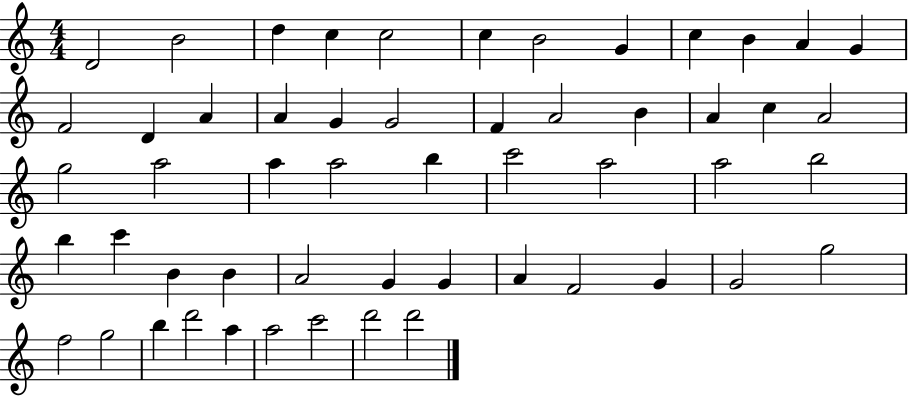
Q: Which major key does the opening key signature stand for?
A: C major